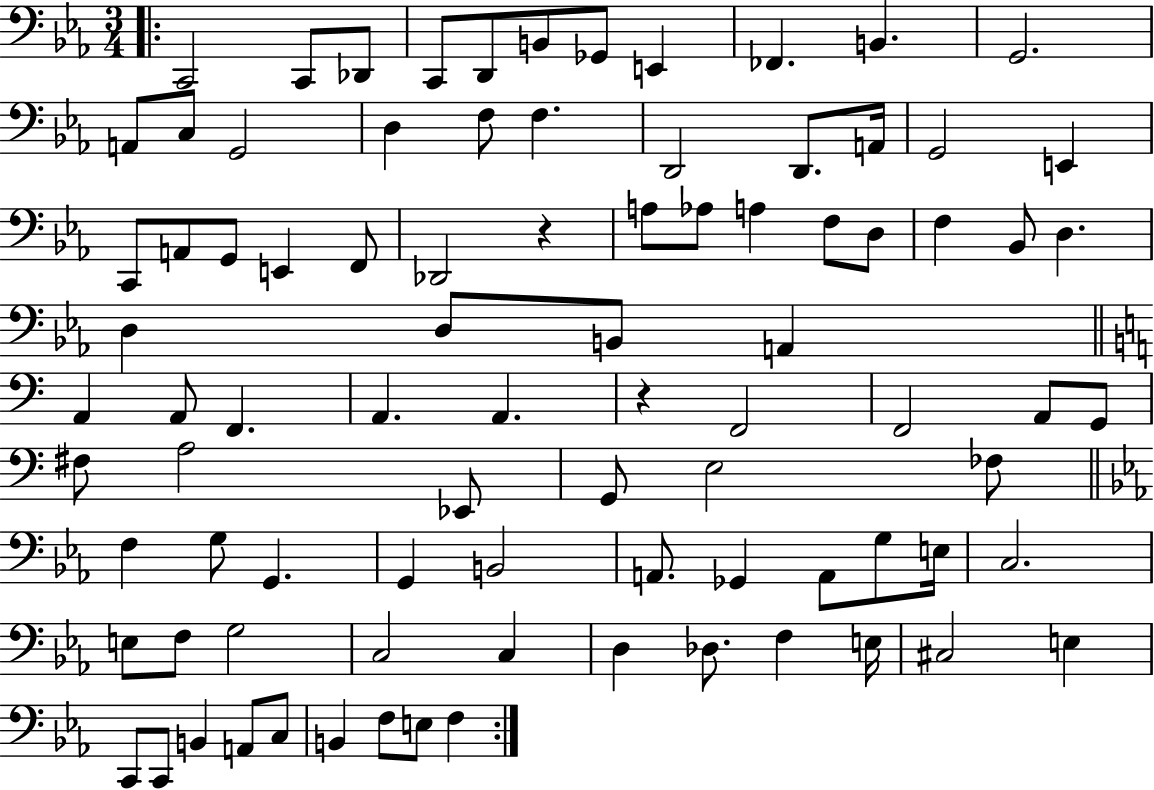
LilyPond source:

{
  \clef bass
  \numericTimeSignature
  \time 3/4
  \key ees \major
  \repeat volta 2 { \bar ".|:" c,2 c,8 des,8 | c,8 d,8 b,8 ges,8 e,4 | fes,4. b,4. | g,2. | \break a,8 c8 g,2 | d4 f8 f4. | d,2 d,8. a,16 | g,2 e,4 | \break c,8 a,8 g,8 e,4 f,8 | des,2 r4 | a8 aes8 a4 f8 d8 | f4 bes,8 d4. | \break d4 d8 b,8 a,4 | \bar "||" \break \key c \major a,4 a,8 f,4. | a,4. a,4. | r4 f,2 | f,2 a,8 g,8 | \break fis8 a2 ees,8 | g,8 e2 fes8 | \bar "||" \break \key ees \major f4 g8 g,4. | g,4 b,2 | a,8. ges,4 a,8 g8 e16 | c2. | \break e8 f8 g2 | c2 c4 | d4 des8. f4 e16 | cis2 e4 | \break c,8 c,8 b,4 a,8 c8 | b,4 f8 e8 f4 | }
}